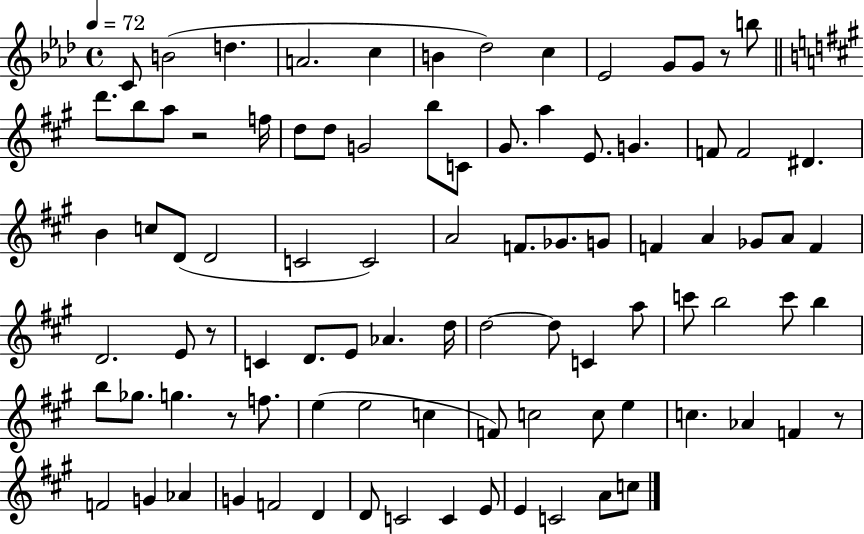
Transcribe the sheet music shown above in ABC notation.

X:1
T:
M:C
L:1/8
Q:1/4=72
K:Ab
C (=B4 =d3 | =A6 c2 | =B2 d4) c2 | E4 G G z =b ||
K:A
d'3/2 b a z4 =f/2 | d d =G4 b =C | G3/2 a2 E3/2 =G3 | =F =F4 ^D3 |
B2 =c (D D4 | =C4 =C4) | A4 =F3/2 _G3/2 =G | =F2 A2 _G A =F2 |
D6 E z | =C2 D3/2 E _A3 d/2 | d4- d =C2 a | =c' b4 =c' b2 |
b _g3/2 =g3 z =f3/2 | (e2 e4 =c2 | =F) =c4 =c e2 | =c3 _A2 =F2 z |
=F4 =G2 _A2 | =G2 =F4 D2 | D =C4 =C2 E | E2 =C4 A =c |]